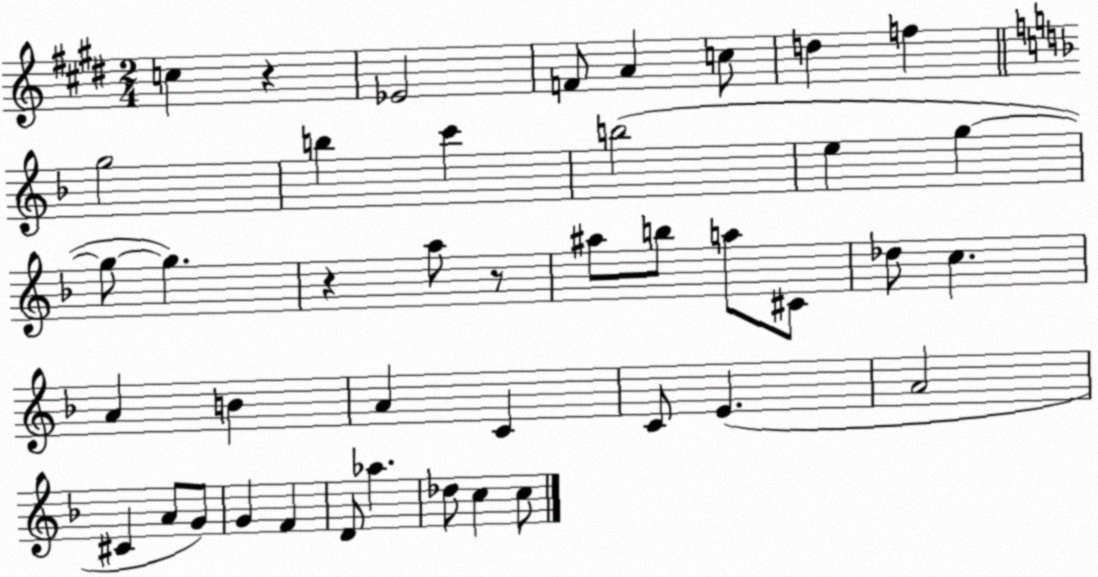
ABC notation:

X:1
T:
M:2/4
L:1/8
K:E
=c2 z2 | _E4 | =F A2 =c | =d2 =f2 ||
K:Dm
g4 | =b2 c'2 | (=b4 | e2 g2- |
g- g3) | z2 a z | ^a =b =a ^C | _d c3 |
A2 =B2 | A2 C2 | C (E3 | A4 |
^C2 A G) | G2 F2 | D _a3 | _d c2 c |]